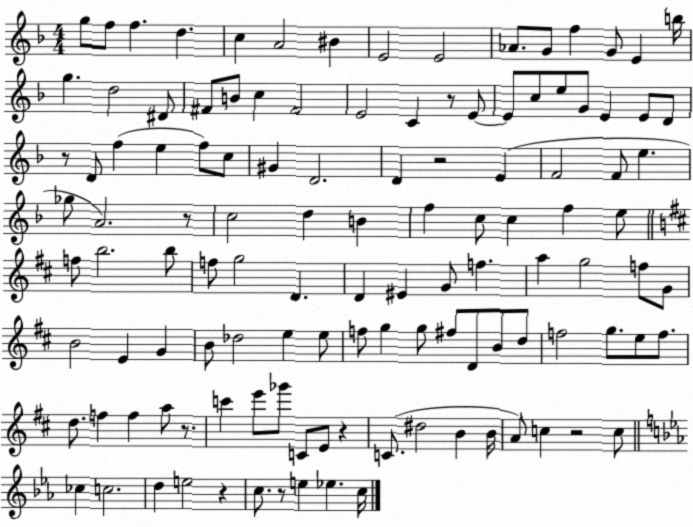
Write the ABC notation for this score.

X:1
T:
M:4/4
L:1/8
K:F
g f f3 d3 | c2 A4 ^B2 | E4 E4 | _A3/2 G f2 G E2 =b/2 |
g3 d4 ^D | ^F =B c2 ^F4 | E4 C2 z E- | E c e G E2 E D |
z D (f2 e2 f) c | ^G2 D6 | D2 z4 (E2 | F4 F e3 |
_g A6) z | c4 d2 =B2 | f2 c c2 f2 e ||
K:D
=f b6 b | =f g4 D3 | D2 ^E2 G =f3 | a2 g4 =f G |
B4 E2 G2 | B _d4 e2 e | =f g2 g ^f D B d | =f4 g3/2 e =f3/2 |
d3/2 =f2 =f2 a z3/2 | =c'2 e' _g' =C E z2 | (=C3/2 ^d4 B2 B/2 | A) =c2 z4 =c ||
K:Cm
_c2 =c6 | d2 =e4 z2 | c3/2 z =e2 _e3 c/2 |]